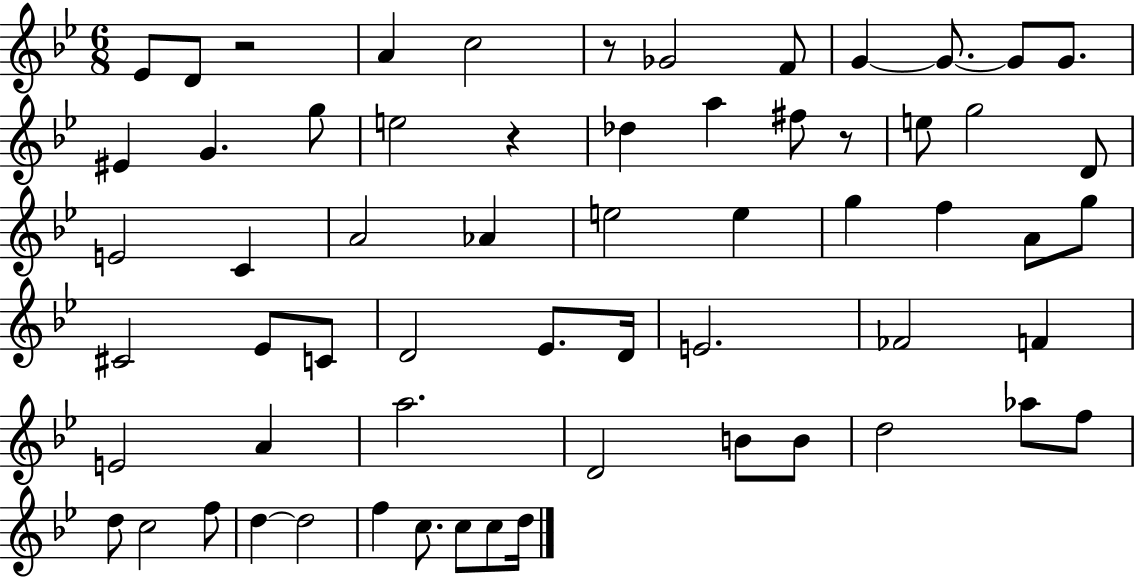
X:1
T:
M:6/8
L:1/8
K:Bb
E D z4 | A2 c4 | z _G4 F | G2- G3/2- G G3/2 |
^E2 G3 g | =e4 z2 | _d2 a2 ^f z | =e g4 D |
=E4 C2 | A4 _A2 | =e4 =e2 | g2 f2 A g |
^C4 E =C | D4 E3/2 D/2 | =E6 | _F4 =F2 |
=E4 A2 | a6 | D4 =B =B | d4 _a f |
d c4 f | d2- d4 | f2 c3/2 c c d/2 |]